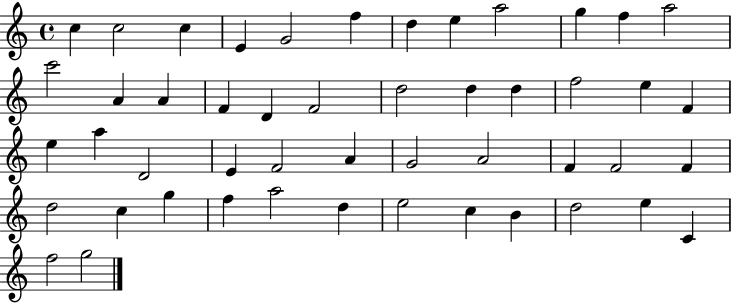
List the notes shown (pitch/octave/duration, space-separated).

C5/q C5/h C5/q E4/q G4/h F5/q D5/q E5/q A5/h G5/q F5/q A5/h C6/h A4/q A4/q F4/q D4/q F4/h D5/h D5/q D5/q F5/h E5/q F4/q E5/q A5/q D4/h E4/q F4/h A4/q G4/h A4/h F4/q F4/h F4/q D5/h C5/q G5/q F5/q A5/h D5/q E5/h C5/q B4/q D5/h E5/q C4/q F5/h G5/h